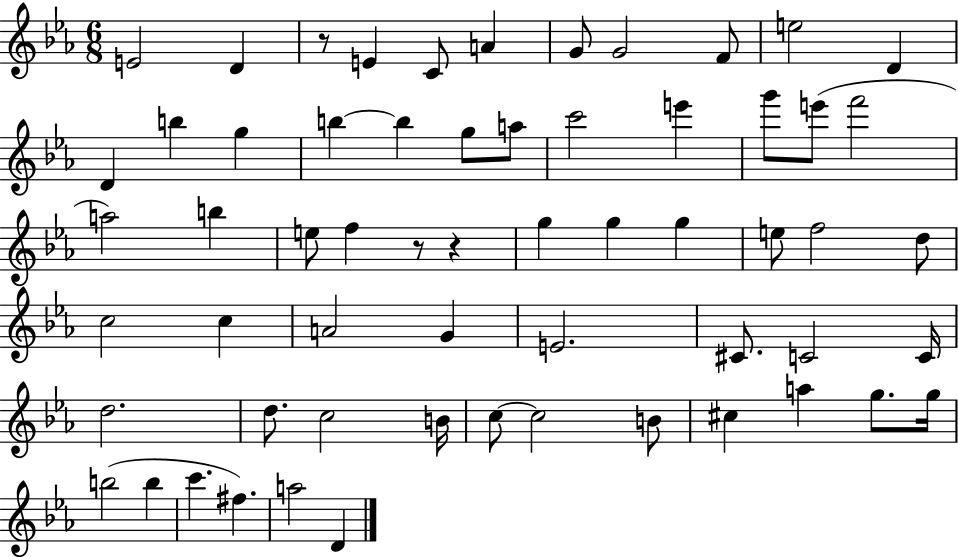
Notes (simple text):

E4/h D4/q R/e E4/q C4/e A4/q G4/e G4/h F4/e E5/h D4/q D4/q B5/q G5/q B5/q B5/q G5/e A5/e C6/h E6/q G6/e E6/e F6/h A5/h B5/q E5/e F5/q R/e R/q G5/q G5/q G5/q E5/e F5/h D5/e C5/h C5/q A4/h G4/q E4/h. C#4/e. C4/h C4/s D5/h. D5/e. C5/h B4/s C5/e C5/h B4/e C#5/q A5/q G5/e. G5/s B5/h B5/q C6/q. F#5/q. A5/h D4/q